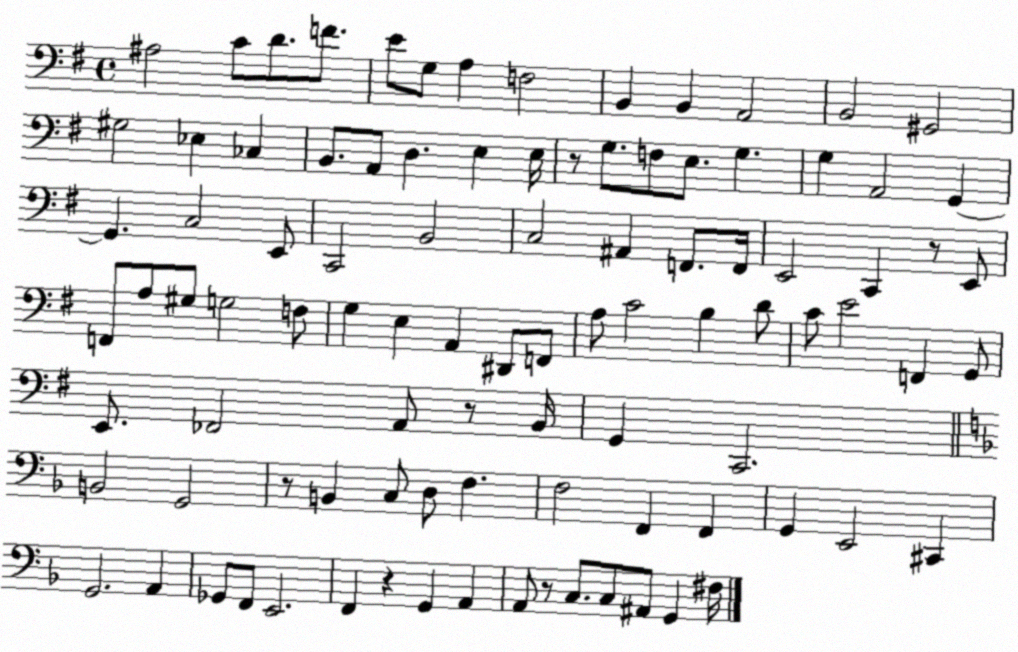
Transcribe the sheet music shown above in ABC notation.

X:1
T:
M:C
L:1/8
K:G clef=bass
^A,4 C D3/2 =F3/2 | E G, A,2 =F,4 | B,,2 B,,2 A,,4 | B,,4 ^G,,4 |
^G,4 _E,2 _C,2 | B,,3/2 A,, D,3 E,2 E,/2 | z G,3/2 =F, E,3/2 G,3 | G,2 A,,4 G,,2- |
G,,3 C,4 E,, | C,,4 B,,4 | C,4 ^A,,2 =F,,3/2 =F,,/2 | E,,4 C,,2 z E,, |
=F,, A, ^G, =G,4 =F, | G,2 E,2 A,,2 ^D,, =F,, | A, C4 B,2 D | C E4 =F,,2 G,, |
E,,3/2 _F,,4 A,, z B,,/2 | G,,2 C,,6 ||
K:Dm clef=bass
=B,,4 G,,4 | z =B,,2 C, D, F,3 | F,4 F,,2 F,,2 | G,,2 E,,4 ^C,,2 |
G,,6 A,,2 | _G,, F,, E,,6 | F,,2 z2 G,,2 A,,2 | A,, z C,3/2 C, ^A,, G,,2 ^F,/2 |]